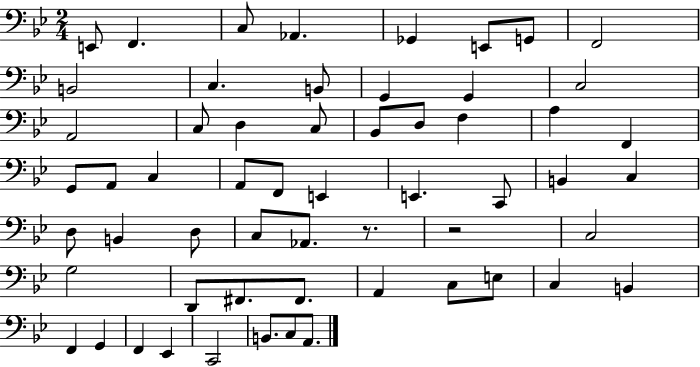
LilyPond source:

{
  \clef bass
  \numericTimeSignature
  \time 2/4
  \key bes \major
  e,8 f,4. | c8 aes,4. | ges,4 e,8 g,8 | f,2 | \break b,2 | c4. b,8 | g,4 g,4 | c2 | \break a,2 | c8 d4 c8 | bes,8 d8 f4 | a4 f,4 | \break g,8 a,8 c4 | a,8 f,8 e,4 | e,4. c,8 | b,4 c4 | \break d8 b,4 d8 | c8 aes,8. r8. | r2 | c2 | \break g2 | d,8 fis,8. fis,8. | a,4 c8 e8 | c4 b,4 | \break f,4 g,4 | f,4 ees,4 | c,2 | b,8. c8 a,8. | \break \bar "|."
}